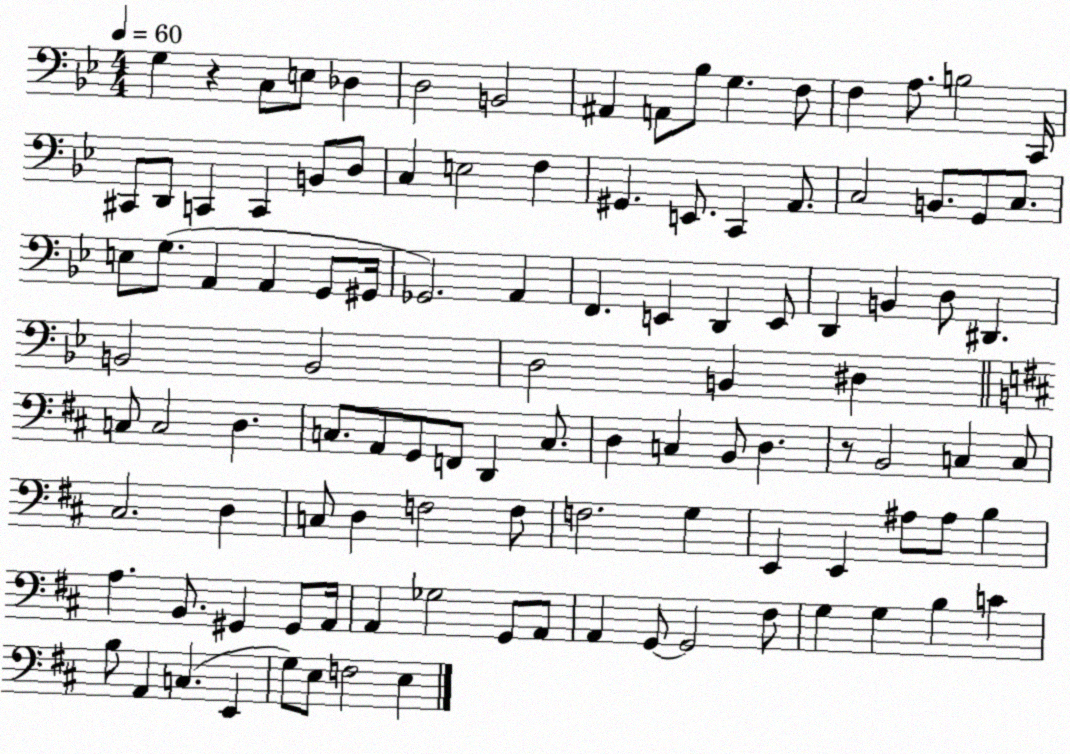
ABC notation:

X:1
T:
M:4/4
L:1/8
Q:1/4=60
K:Bb clef=bass
G,2 z2 C, =E, _D,2 | D,4 =B,,4 | ^A,,2 =A,, B, G,3 F, | F,2 A,3/2 =B,4 C,,/2 |
^C,, D,, =C,,2 =C,,2 =B,, D, | C,2 =E,4 F,2 | ^G,,3 =E,,3/2 C,,2 A,,3/2 | C,4 =B,,3/2 G,, C,3/2 |
=E, (G,3/2 A,,2 A,,2 G,, ^G,,/2 | _G,,6) A,,2 | F,,3 =E,,2 D,,2 =E,, | D,,2 =B,,2 D, ^D,,3 |
=B,,4 =B,,4 | D,4 =B,,2 ^D,2 ||
K:Bm clef=bass
=C, =C,4 D,3 | =C,3/2 A,, G,, =F,, D,,2 =C,3/2 | D,2 =C,2 B,, D,3 | z B,,4 =C,2 =C, |
C,6 D,2 | =C, D,2 =F,4 =F, | =F,6 G,2 | E,,2 E,,2 ^A, ^A, B,2 |
A,3 B,,3/2 ^G,,2 ^G,, A,,/2 | A,,2 _G,4 =G,, A,, | A,,2 G,,- G,,4 F, | G,2 G,2 B,2 =C2 |
B, A,,2 (=C,3 E,,2 | G,) E, =F,4 E,2 |]